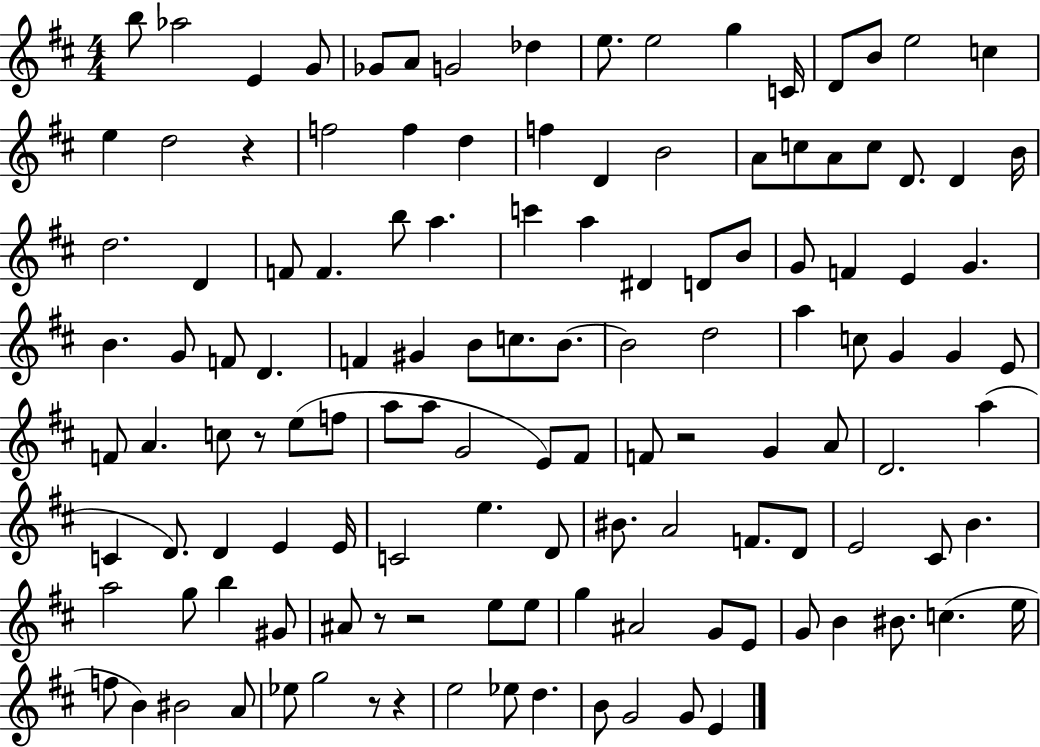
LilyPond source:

{
  \clef treble
  \numericTimeSignature
  \time 4/4
  \key d \major
  b''8 aes''2 e'4 g'8 | ges'8 a'8 g'2 des''4 | e''8. e''2 g''4 c'16 | d'8 b'8 e''2 c''4 | \break e''4 d''2 r4 | f''2 f''4 d''4 | f''4 d'4 b'2 | a'8 c''8 a'8 c''8 d'8. d'4 b'16 | \break d''2. d'4 | f'8 f'4. b''8 a''4. | c'''4 a''4 dis'4 d'8 b'8 | g'8 f'4 e'4 g'4. | \break b'4. g'8 f'8 d'4. | f'4 gis'4 b'8 c''8. b'8.~ | b'2 d''2 | a''4 c''8 g'4 g'4 e'8 | \break f'8 a'4. c''8 r8 e''8( f''8 | a''8 a''8 g'2 e'8) fis'8 | f'8 r2 g'4 a'8 | d'2. a''4( | \break c'4 d'8.) d'4 e'4 e'16 | c'2 e''4. d'8 | bis'8. a'2 f'8. d'8 | e'2 cis'8 b'4. | \break a''2 g''8 b''4 gis'8 | ais'8 r8 r2 e''8 e''8 | g''4 ais'2 g'8 e'8 | g'8 b'4 bis'8. c''4.( e''16 | \break f''8 b'4) bis'2 a'8 | ees''8 g''2 r8 r4 | e''2 ees''8 d''4. | b'8 g'2 g'8 e'4 | \break \bar "|."
}